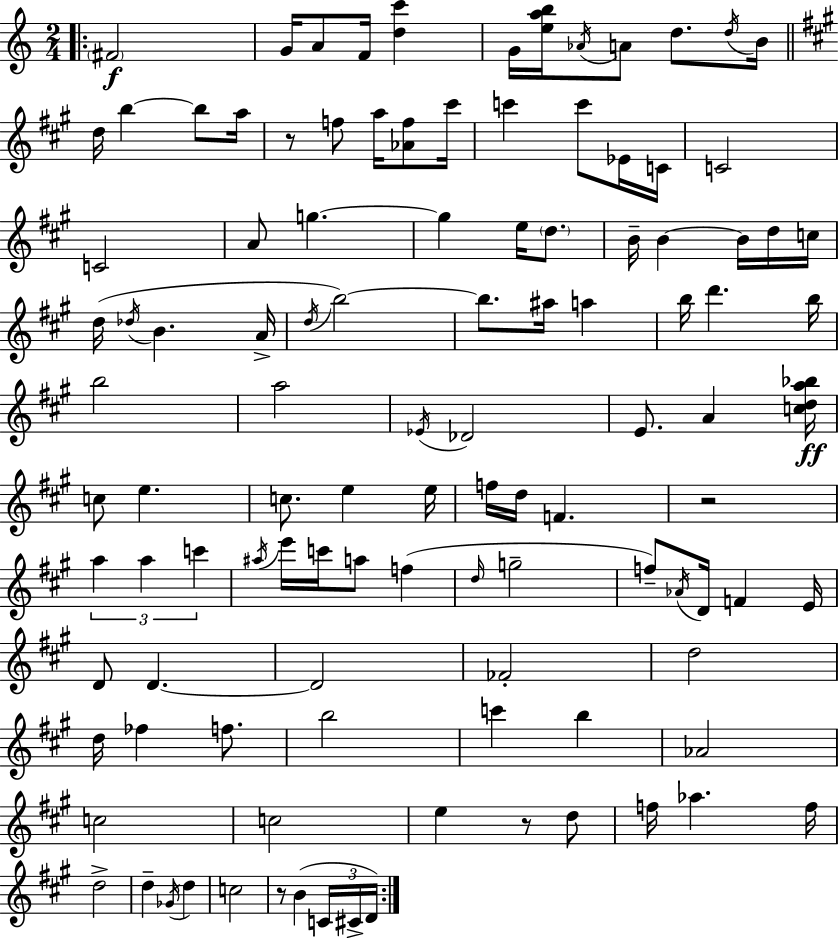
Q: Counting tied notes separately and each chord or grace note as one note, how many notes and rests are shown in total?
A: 110